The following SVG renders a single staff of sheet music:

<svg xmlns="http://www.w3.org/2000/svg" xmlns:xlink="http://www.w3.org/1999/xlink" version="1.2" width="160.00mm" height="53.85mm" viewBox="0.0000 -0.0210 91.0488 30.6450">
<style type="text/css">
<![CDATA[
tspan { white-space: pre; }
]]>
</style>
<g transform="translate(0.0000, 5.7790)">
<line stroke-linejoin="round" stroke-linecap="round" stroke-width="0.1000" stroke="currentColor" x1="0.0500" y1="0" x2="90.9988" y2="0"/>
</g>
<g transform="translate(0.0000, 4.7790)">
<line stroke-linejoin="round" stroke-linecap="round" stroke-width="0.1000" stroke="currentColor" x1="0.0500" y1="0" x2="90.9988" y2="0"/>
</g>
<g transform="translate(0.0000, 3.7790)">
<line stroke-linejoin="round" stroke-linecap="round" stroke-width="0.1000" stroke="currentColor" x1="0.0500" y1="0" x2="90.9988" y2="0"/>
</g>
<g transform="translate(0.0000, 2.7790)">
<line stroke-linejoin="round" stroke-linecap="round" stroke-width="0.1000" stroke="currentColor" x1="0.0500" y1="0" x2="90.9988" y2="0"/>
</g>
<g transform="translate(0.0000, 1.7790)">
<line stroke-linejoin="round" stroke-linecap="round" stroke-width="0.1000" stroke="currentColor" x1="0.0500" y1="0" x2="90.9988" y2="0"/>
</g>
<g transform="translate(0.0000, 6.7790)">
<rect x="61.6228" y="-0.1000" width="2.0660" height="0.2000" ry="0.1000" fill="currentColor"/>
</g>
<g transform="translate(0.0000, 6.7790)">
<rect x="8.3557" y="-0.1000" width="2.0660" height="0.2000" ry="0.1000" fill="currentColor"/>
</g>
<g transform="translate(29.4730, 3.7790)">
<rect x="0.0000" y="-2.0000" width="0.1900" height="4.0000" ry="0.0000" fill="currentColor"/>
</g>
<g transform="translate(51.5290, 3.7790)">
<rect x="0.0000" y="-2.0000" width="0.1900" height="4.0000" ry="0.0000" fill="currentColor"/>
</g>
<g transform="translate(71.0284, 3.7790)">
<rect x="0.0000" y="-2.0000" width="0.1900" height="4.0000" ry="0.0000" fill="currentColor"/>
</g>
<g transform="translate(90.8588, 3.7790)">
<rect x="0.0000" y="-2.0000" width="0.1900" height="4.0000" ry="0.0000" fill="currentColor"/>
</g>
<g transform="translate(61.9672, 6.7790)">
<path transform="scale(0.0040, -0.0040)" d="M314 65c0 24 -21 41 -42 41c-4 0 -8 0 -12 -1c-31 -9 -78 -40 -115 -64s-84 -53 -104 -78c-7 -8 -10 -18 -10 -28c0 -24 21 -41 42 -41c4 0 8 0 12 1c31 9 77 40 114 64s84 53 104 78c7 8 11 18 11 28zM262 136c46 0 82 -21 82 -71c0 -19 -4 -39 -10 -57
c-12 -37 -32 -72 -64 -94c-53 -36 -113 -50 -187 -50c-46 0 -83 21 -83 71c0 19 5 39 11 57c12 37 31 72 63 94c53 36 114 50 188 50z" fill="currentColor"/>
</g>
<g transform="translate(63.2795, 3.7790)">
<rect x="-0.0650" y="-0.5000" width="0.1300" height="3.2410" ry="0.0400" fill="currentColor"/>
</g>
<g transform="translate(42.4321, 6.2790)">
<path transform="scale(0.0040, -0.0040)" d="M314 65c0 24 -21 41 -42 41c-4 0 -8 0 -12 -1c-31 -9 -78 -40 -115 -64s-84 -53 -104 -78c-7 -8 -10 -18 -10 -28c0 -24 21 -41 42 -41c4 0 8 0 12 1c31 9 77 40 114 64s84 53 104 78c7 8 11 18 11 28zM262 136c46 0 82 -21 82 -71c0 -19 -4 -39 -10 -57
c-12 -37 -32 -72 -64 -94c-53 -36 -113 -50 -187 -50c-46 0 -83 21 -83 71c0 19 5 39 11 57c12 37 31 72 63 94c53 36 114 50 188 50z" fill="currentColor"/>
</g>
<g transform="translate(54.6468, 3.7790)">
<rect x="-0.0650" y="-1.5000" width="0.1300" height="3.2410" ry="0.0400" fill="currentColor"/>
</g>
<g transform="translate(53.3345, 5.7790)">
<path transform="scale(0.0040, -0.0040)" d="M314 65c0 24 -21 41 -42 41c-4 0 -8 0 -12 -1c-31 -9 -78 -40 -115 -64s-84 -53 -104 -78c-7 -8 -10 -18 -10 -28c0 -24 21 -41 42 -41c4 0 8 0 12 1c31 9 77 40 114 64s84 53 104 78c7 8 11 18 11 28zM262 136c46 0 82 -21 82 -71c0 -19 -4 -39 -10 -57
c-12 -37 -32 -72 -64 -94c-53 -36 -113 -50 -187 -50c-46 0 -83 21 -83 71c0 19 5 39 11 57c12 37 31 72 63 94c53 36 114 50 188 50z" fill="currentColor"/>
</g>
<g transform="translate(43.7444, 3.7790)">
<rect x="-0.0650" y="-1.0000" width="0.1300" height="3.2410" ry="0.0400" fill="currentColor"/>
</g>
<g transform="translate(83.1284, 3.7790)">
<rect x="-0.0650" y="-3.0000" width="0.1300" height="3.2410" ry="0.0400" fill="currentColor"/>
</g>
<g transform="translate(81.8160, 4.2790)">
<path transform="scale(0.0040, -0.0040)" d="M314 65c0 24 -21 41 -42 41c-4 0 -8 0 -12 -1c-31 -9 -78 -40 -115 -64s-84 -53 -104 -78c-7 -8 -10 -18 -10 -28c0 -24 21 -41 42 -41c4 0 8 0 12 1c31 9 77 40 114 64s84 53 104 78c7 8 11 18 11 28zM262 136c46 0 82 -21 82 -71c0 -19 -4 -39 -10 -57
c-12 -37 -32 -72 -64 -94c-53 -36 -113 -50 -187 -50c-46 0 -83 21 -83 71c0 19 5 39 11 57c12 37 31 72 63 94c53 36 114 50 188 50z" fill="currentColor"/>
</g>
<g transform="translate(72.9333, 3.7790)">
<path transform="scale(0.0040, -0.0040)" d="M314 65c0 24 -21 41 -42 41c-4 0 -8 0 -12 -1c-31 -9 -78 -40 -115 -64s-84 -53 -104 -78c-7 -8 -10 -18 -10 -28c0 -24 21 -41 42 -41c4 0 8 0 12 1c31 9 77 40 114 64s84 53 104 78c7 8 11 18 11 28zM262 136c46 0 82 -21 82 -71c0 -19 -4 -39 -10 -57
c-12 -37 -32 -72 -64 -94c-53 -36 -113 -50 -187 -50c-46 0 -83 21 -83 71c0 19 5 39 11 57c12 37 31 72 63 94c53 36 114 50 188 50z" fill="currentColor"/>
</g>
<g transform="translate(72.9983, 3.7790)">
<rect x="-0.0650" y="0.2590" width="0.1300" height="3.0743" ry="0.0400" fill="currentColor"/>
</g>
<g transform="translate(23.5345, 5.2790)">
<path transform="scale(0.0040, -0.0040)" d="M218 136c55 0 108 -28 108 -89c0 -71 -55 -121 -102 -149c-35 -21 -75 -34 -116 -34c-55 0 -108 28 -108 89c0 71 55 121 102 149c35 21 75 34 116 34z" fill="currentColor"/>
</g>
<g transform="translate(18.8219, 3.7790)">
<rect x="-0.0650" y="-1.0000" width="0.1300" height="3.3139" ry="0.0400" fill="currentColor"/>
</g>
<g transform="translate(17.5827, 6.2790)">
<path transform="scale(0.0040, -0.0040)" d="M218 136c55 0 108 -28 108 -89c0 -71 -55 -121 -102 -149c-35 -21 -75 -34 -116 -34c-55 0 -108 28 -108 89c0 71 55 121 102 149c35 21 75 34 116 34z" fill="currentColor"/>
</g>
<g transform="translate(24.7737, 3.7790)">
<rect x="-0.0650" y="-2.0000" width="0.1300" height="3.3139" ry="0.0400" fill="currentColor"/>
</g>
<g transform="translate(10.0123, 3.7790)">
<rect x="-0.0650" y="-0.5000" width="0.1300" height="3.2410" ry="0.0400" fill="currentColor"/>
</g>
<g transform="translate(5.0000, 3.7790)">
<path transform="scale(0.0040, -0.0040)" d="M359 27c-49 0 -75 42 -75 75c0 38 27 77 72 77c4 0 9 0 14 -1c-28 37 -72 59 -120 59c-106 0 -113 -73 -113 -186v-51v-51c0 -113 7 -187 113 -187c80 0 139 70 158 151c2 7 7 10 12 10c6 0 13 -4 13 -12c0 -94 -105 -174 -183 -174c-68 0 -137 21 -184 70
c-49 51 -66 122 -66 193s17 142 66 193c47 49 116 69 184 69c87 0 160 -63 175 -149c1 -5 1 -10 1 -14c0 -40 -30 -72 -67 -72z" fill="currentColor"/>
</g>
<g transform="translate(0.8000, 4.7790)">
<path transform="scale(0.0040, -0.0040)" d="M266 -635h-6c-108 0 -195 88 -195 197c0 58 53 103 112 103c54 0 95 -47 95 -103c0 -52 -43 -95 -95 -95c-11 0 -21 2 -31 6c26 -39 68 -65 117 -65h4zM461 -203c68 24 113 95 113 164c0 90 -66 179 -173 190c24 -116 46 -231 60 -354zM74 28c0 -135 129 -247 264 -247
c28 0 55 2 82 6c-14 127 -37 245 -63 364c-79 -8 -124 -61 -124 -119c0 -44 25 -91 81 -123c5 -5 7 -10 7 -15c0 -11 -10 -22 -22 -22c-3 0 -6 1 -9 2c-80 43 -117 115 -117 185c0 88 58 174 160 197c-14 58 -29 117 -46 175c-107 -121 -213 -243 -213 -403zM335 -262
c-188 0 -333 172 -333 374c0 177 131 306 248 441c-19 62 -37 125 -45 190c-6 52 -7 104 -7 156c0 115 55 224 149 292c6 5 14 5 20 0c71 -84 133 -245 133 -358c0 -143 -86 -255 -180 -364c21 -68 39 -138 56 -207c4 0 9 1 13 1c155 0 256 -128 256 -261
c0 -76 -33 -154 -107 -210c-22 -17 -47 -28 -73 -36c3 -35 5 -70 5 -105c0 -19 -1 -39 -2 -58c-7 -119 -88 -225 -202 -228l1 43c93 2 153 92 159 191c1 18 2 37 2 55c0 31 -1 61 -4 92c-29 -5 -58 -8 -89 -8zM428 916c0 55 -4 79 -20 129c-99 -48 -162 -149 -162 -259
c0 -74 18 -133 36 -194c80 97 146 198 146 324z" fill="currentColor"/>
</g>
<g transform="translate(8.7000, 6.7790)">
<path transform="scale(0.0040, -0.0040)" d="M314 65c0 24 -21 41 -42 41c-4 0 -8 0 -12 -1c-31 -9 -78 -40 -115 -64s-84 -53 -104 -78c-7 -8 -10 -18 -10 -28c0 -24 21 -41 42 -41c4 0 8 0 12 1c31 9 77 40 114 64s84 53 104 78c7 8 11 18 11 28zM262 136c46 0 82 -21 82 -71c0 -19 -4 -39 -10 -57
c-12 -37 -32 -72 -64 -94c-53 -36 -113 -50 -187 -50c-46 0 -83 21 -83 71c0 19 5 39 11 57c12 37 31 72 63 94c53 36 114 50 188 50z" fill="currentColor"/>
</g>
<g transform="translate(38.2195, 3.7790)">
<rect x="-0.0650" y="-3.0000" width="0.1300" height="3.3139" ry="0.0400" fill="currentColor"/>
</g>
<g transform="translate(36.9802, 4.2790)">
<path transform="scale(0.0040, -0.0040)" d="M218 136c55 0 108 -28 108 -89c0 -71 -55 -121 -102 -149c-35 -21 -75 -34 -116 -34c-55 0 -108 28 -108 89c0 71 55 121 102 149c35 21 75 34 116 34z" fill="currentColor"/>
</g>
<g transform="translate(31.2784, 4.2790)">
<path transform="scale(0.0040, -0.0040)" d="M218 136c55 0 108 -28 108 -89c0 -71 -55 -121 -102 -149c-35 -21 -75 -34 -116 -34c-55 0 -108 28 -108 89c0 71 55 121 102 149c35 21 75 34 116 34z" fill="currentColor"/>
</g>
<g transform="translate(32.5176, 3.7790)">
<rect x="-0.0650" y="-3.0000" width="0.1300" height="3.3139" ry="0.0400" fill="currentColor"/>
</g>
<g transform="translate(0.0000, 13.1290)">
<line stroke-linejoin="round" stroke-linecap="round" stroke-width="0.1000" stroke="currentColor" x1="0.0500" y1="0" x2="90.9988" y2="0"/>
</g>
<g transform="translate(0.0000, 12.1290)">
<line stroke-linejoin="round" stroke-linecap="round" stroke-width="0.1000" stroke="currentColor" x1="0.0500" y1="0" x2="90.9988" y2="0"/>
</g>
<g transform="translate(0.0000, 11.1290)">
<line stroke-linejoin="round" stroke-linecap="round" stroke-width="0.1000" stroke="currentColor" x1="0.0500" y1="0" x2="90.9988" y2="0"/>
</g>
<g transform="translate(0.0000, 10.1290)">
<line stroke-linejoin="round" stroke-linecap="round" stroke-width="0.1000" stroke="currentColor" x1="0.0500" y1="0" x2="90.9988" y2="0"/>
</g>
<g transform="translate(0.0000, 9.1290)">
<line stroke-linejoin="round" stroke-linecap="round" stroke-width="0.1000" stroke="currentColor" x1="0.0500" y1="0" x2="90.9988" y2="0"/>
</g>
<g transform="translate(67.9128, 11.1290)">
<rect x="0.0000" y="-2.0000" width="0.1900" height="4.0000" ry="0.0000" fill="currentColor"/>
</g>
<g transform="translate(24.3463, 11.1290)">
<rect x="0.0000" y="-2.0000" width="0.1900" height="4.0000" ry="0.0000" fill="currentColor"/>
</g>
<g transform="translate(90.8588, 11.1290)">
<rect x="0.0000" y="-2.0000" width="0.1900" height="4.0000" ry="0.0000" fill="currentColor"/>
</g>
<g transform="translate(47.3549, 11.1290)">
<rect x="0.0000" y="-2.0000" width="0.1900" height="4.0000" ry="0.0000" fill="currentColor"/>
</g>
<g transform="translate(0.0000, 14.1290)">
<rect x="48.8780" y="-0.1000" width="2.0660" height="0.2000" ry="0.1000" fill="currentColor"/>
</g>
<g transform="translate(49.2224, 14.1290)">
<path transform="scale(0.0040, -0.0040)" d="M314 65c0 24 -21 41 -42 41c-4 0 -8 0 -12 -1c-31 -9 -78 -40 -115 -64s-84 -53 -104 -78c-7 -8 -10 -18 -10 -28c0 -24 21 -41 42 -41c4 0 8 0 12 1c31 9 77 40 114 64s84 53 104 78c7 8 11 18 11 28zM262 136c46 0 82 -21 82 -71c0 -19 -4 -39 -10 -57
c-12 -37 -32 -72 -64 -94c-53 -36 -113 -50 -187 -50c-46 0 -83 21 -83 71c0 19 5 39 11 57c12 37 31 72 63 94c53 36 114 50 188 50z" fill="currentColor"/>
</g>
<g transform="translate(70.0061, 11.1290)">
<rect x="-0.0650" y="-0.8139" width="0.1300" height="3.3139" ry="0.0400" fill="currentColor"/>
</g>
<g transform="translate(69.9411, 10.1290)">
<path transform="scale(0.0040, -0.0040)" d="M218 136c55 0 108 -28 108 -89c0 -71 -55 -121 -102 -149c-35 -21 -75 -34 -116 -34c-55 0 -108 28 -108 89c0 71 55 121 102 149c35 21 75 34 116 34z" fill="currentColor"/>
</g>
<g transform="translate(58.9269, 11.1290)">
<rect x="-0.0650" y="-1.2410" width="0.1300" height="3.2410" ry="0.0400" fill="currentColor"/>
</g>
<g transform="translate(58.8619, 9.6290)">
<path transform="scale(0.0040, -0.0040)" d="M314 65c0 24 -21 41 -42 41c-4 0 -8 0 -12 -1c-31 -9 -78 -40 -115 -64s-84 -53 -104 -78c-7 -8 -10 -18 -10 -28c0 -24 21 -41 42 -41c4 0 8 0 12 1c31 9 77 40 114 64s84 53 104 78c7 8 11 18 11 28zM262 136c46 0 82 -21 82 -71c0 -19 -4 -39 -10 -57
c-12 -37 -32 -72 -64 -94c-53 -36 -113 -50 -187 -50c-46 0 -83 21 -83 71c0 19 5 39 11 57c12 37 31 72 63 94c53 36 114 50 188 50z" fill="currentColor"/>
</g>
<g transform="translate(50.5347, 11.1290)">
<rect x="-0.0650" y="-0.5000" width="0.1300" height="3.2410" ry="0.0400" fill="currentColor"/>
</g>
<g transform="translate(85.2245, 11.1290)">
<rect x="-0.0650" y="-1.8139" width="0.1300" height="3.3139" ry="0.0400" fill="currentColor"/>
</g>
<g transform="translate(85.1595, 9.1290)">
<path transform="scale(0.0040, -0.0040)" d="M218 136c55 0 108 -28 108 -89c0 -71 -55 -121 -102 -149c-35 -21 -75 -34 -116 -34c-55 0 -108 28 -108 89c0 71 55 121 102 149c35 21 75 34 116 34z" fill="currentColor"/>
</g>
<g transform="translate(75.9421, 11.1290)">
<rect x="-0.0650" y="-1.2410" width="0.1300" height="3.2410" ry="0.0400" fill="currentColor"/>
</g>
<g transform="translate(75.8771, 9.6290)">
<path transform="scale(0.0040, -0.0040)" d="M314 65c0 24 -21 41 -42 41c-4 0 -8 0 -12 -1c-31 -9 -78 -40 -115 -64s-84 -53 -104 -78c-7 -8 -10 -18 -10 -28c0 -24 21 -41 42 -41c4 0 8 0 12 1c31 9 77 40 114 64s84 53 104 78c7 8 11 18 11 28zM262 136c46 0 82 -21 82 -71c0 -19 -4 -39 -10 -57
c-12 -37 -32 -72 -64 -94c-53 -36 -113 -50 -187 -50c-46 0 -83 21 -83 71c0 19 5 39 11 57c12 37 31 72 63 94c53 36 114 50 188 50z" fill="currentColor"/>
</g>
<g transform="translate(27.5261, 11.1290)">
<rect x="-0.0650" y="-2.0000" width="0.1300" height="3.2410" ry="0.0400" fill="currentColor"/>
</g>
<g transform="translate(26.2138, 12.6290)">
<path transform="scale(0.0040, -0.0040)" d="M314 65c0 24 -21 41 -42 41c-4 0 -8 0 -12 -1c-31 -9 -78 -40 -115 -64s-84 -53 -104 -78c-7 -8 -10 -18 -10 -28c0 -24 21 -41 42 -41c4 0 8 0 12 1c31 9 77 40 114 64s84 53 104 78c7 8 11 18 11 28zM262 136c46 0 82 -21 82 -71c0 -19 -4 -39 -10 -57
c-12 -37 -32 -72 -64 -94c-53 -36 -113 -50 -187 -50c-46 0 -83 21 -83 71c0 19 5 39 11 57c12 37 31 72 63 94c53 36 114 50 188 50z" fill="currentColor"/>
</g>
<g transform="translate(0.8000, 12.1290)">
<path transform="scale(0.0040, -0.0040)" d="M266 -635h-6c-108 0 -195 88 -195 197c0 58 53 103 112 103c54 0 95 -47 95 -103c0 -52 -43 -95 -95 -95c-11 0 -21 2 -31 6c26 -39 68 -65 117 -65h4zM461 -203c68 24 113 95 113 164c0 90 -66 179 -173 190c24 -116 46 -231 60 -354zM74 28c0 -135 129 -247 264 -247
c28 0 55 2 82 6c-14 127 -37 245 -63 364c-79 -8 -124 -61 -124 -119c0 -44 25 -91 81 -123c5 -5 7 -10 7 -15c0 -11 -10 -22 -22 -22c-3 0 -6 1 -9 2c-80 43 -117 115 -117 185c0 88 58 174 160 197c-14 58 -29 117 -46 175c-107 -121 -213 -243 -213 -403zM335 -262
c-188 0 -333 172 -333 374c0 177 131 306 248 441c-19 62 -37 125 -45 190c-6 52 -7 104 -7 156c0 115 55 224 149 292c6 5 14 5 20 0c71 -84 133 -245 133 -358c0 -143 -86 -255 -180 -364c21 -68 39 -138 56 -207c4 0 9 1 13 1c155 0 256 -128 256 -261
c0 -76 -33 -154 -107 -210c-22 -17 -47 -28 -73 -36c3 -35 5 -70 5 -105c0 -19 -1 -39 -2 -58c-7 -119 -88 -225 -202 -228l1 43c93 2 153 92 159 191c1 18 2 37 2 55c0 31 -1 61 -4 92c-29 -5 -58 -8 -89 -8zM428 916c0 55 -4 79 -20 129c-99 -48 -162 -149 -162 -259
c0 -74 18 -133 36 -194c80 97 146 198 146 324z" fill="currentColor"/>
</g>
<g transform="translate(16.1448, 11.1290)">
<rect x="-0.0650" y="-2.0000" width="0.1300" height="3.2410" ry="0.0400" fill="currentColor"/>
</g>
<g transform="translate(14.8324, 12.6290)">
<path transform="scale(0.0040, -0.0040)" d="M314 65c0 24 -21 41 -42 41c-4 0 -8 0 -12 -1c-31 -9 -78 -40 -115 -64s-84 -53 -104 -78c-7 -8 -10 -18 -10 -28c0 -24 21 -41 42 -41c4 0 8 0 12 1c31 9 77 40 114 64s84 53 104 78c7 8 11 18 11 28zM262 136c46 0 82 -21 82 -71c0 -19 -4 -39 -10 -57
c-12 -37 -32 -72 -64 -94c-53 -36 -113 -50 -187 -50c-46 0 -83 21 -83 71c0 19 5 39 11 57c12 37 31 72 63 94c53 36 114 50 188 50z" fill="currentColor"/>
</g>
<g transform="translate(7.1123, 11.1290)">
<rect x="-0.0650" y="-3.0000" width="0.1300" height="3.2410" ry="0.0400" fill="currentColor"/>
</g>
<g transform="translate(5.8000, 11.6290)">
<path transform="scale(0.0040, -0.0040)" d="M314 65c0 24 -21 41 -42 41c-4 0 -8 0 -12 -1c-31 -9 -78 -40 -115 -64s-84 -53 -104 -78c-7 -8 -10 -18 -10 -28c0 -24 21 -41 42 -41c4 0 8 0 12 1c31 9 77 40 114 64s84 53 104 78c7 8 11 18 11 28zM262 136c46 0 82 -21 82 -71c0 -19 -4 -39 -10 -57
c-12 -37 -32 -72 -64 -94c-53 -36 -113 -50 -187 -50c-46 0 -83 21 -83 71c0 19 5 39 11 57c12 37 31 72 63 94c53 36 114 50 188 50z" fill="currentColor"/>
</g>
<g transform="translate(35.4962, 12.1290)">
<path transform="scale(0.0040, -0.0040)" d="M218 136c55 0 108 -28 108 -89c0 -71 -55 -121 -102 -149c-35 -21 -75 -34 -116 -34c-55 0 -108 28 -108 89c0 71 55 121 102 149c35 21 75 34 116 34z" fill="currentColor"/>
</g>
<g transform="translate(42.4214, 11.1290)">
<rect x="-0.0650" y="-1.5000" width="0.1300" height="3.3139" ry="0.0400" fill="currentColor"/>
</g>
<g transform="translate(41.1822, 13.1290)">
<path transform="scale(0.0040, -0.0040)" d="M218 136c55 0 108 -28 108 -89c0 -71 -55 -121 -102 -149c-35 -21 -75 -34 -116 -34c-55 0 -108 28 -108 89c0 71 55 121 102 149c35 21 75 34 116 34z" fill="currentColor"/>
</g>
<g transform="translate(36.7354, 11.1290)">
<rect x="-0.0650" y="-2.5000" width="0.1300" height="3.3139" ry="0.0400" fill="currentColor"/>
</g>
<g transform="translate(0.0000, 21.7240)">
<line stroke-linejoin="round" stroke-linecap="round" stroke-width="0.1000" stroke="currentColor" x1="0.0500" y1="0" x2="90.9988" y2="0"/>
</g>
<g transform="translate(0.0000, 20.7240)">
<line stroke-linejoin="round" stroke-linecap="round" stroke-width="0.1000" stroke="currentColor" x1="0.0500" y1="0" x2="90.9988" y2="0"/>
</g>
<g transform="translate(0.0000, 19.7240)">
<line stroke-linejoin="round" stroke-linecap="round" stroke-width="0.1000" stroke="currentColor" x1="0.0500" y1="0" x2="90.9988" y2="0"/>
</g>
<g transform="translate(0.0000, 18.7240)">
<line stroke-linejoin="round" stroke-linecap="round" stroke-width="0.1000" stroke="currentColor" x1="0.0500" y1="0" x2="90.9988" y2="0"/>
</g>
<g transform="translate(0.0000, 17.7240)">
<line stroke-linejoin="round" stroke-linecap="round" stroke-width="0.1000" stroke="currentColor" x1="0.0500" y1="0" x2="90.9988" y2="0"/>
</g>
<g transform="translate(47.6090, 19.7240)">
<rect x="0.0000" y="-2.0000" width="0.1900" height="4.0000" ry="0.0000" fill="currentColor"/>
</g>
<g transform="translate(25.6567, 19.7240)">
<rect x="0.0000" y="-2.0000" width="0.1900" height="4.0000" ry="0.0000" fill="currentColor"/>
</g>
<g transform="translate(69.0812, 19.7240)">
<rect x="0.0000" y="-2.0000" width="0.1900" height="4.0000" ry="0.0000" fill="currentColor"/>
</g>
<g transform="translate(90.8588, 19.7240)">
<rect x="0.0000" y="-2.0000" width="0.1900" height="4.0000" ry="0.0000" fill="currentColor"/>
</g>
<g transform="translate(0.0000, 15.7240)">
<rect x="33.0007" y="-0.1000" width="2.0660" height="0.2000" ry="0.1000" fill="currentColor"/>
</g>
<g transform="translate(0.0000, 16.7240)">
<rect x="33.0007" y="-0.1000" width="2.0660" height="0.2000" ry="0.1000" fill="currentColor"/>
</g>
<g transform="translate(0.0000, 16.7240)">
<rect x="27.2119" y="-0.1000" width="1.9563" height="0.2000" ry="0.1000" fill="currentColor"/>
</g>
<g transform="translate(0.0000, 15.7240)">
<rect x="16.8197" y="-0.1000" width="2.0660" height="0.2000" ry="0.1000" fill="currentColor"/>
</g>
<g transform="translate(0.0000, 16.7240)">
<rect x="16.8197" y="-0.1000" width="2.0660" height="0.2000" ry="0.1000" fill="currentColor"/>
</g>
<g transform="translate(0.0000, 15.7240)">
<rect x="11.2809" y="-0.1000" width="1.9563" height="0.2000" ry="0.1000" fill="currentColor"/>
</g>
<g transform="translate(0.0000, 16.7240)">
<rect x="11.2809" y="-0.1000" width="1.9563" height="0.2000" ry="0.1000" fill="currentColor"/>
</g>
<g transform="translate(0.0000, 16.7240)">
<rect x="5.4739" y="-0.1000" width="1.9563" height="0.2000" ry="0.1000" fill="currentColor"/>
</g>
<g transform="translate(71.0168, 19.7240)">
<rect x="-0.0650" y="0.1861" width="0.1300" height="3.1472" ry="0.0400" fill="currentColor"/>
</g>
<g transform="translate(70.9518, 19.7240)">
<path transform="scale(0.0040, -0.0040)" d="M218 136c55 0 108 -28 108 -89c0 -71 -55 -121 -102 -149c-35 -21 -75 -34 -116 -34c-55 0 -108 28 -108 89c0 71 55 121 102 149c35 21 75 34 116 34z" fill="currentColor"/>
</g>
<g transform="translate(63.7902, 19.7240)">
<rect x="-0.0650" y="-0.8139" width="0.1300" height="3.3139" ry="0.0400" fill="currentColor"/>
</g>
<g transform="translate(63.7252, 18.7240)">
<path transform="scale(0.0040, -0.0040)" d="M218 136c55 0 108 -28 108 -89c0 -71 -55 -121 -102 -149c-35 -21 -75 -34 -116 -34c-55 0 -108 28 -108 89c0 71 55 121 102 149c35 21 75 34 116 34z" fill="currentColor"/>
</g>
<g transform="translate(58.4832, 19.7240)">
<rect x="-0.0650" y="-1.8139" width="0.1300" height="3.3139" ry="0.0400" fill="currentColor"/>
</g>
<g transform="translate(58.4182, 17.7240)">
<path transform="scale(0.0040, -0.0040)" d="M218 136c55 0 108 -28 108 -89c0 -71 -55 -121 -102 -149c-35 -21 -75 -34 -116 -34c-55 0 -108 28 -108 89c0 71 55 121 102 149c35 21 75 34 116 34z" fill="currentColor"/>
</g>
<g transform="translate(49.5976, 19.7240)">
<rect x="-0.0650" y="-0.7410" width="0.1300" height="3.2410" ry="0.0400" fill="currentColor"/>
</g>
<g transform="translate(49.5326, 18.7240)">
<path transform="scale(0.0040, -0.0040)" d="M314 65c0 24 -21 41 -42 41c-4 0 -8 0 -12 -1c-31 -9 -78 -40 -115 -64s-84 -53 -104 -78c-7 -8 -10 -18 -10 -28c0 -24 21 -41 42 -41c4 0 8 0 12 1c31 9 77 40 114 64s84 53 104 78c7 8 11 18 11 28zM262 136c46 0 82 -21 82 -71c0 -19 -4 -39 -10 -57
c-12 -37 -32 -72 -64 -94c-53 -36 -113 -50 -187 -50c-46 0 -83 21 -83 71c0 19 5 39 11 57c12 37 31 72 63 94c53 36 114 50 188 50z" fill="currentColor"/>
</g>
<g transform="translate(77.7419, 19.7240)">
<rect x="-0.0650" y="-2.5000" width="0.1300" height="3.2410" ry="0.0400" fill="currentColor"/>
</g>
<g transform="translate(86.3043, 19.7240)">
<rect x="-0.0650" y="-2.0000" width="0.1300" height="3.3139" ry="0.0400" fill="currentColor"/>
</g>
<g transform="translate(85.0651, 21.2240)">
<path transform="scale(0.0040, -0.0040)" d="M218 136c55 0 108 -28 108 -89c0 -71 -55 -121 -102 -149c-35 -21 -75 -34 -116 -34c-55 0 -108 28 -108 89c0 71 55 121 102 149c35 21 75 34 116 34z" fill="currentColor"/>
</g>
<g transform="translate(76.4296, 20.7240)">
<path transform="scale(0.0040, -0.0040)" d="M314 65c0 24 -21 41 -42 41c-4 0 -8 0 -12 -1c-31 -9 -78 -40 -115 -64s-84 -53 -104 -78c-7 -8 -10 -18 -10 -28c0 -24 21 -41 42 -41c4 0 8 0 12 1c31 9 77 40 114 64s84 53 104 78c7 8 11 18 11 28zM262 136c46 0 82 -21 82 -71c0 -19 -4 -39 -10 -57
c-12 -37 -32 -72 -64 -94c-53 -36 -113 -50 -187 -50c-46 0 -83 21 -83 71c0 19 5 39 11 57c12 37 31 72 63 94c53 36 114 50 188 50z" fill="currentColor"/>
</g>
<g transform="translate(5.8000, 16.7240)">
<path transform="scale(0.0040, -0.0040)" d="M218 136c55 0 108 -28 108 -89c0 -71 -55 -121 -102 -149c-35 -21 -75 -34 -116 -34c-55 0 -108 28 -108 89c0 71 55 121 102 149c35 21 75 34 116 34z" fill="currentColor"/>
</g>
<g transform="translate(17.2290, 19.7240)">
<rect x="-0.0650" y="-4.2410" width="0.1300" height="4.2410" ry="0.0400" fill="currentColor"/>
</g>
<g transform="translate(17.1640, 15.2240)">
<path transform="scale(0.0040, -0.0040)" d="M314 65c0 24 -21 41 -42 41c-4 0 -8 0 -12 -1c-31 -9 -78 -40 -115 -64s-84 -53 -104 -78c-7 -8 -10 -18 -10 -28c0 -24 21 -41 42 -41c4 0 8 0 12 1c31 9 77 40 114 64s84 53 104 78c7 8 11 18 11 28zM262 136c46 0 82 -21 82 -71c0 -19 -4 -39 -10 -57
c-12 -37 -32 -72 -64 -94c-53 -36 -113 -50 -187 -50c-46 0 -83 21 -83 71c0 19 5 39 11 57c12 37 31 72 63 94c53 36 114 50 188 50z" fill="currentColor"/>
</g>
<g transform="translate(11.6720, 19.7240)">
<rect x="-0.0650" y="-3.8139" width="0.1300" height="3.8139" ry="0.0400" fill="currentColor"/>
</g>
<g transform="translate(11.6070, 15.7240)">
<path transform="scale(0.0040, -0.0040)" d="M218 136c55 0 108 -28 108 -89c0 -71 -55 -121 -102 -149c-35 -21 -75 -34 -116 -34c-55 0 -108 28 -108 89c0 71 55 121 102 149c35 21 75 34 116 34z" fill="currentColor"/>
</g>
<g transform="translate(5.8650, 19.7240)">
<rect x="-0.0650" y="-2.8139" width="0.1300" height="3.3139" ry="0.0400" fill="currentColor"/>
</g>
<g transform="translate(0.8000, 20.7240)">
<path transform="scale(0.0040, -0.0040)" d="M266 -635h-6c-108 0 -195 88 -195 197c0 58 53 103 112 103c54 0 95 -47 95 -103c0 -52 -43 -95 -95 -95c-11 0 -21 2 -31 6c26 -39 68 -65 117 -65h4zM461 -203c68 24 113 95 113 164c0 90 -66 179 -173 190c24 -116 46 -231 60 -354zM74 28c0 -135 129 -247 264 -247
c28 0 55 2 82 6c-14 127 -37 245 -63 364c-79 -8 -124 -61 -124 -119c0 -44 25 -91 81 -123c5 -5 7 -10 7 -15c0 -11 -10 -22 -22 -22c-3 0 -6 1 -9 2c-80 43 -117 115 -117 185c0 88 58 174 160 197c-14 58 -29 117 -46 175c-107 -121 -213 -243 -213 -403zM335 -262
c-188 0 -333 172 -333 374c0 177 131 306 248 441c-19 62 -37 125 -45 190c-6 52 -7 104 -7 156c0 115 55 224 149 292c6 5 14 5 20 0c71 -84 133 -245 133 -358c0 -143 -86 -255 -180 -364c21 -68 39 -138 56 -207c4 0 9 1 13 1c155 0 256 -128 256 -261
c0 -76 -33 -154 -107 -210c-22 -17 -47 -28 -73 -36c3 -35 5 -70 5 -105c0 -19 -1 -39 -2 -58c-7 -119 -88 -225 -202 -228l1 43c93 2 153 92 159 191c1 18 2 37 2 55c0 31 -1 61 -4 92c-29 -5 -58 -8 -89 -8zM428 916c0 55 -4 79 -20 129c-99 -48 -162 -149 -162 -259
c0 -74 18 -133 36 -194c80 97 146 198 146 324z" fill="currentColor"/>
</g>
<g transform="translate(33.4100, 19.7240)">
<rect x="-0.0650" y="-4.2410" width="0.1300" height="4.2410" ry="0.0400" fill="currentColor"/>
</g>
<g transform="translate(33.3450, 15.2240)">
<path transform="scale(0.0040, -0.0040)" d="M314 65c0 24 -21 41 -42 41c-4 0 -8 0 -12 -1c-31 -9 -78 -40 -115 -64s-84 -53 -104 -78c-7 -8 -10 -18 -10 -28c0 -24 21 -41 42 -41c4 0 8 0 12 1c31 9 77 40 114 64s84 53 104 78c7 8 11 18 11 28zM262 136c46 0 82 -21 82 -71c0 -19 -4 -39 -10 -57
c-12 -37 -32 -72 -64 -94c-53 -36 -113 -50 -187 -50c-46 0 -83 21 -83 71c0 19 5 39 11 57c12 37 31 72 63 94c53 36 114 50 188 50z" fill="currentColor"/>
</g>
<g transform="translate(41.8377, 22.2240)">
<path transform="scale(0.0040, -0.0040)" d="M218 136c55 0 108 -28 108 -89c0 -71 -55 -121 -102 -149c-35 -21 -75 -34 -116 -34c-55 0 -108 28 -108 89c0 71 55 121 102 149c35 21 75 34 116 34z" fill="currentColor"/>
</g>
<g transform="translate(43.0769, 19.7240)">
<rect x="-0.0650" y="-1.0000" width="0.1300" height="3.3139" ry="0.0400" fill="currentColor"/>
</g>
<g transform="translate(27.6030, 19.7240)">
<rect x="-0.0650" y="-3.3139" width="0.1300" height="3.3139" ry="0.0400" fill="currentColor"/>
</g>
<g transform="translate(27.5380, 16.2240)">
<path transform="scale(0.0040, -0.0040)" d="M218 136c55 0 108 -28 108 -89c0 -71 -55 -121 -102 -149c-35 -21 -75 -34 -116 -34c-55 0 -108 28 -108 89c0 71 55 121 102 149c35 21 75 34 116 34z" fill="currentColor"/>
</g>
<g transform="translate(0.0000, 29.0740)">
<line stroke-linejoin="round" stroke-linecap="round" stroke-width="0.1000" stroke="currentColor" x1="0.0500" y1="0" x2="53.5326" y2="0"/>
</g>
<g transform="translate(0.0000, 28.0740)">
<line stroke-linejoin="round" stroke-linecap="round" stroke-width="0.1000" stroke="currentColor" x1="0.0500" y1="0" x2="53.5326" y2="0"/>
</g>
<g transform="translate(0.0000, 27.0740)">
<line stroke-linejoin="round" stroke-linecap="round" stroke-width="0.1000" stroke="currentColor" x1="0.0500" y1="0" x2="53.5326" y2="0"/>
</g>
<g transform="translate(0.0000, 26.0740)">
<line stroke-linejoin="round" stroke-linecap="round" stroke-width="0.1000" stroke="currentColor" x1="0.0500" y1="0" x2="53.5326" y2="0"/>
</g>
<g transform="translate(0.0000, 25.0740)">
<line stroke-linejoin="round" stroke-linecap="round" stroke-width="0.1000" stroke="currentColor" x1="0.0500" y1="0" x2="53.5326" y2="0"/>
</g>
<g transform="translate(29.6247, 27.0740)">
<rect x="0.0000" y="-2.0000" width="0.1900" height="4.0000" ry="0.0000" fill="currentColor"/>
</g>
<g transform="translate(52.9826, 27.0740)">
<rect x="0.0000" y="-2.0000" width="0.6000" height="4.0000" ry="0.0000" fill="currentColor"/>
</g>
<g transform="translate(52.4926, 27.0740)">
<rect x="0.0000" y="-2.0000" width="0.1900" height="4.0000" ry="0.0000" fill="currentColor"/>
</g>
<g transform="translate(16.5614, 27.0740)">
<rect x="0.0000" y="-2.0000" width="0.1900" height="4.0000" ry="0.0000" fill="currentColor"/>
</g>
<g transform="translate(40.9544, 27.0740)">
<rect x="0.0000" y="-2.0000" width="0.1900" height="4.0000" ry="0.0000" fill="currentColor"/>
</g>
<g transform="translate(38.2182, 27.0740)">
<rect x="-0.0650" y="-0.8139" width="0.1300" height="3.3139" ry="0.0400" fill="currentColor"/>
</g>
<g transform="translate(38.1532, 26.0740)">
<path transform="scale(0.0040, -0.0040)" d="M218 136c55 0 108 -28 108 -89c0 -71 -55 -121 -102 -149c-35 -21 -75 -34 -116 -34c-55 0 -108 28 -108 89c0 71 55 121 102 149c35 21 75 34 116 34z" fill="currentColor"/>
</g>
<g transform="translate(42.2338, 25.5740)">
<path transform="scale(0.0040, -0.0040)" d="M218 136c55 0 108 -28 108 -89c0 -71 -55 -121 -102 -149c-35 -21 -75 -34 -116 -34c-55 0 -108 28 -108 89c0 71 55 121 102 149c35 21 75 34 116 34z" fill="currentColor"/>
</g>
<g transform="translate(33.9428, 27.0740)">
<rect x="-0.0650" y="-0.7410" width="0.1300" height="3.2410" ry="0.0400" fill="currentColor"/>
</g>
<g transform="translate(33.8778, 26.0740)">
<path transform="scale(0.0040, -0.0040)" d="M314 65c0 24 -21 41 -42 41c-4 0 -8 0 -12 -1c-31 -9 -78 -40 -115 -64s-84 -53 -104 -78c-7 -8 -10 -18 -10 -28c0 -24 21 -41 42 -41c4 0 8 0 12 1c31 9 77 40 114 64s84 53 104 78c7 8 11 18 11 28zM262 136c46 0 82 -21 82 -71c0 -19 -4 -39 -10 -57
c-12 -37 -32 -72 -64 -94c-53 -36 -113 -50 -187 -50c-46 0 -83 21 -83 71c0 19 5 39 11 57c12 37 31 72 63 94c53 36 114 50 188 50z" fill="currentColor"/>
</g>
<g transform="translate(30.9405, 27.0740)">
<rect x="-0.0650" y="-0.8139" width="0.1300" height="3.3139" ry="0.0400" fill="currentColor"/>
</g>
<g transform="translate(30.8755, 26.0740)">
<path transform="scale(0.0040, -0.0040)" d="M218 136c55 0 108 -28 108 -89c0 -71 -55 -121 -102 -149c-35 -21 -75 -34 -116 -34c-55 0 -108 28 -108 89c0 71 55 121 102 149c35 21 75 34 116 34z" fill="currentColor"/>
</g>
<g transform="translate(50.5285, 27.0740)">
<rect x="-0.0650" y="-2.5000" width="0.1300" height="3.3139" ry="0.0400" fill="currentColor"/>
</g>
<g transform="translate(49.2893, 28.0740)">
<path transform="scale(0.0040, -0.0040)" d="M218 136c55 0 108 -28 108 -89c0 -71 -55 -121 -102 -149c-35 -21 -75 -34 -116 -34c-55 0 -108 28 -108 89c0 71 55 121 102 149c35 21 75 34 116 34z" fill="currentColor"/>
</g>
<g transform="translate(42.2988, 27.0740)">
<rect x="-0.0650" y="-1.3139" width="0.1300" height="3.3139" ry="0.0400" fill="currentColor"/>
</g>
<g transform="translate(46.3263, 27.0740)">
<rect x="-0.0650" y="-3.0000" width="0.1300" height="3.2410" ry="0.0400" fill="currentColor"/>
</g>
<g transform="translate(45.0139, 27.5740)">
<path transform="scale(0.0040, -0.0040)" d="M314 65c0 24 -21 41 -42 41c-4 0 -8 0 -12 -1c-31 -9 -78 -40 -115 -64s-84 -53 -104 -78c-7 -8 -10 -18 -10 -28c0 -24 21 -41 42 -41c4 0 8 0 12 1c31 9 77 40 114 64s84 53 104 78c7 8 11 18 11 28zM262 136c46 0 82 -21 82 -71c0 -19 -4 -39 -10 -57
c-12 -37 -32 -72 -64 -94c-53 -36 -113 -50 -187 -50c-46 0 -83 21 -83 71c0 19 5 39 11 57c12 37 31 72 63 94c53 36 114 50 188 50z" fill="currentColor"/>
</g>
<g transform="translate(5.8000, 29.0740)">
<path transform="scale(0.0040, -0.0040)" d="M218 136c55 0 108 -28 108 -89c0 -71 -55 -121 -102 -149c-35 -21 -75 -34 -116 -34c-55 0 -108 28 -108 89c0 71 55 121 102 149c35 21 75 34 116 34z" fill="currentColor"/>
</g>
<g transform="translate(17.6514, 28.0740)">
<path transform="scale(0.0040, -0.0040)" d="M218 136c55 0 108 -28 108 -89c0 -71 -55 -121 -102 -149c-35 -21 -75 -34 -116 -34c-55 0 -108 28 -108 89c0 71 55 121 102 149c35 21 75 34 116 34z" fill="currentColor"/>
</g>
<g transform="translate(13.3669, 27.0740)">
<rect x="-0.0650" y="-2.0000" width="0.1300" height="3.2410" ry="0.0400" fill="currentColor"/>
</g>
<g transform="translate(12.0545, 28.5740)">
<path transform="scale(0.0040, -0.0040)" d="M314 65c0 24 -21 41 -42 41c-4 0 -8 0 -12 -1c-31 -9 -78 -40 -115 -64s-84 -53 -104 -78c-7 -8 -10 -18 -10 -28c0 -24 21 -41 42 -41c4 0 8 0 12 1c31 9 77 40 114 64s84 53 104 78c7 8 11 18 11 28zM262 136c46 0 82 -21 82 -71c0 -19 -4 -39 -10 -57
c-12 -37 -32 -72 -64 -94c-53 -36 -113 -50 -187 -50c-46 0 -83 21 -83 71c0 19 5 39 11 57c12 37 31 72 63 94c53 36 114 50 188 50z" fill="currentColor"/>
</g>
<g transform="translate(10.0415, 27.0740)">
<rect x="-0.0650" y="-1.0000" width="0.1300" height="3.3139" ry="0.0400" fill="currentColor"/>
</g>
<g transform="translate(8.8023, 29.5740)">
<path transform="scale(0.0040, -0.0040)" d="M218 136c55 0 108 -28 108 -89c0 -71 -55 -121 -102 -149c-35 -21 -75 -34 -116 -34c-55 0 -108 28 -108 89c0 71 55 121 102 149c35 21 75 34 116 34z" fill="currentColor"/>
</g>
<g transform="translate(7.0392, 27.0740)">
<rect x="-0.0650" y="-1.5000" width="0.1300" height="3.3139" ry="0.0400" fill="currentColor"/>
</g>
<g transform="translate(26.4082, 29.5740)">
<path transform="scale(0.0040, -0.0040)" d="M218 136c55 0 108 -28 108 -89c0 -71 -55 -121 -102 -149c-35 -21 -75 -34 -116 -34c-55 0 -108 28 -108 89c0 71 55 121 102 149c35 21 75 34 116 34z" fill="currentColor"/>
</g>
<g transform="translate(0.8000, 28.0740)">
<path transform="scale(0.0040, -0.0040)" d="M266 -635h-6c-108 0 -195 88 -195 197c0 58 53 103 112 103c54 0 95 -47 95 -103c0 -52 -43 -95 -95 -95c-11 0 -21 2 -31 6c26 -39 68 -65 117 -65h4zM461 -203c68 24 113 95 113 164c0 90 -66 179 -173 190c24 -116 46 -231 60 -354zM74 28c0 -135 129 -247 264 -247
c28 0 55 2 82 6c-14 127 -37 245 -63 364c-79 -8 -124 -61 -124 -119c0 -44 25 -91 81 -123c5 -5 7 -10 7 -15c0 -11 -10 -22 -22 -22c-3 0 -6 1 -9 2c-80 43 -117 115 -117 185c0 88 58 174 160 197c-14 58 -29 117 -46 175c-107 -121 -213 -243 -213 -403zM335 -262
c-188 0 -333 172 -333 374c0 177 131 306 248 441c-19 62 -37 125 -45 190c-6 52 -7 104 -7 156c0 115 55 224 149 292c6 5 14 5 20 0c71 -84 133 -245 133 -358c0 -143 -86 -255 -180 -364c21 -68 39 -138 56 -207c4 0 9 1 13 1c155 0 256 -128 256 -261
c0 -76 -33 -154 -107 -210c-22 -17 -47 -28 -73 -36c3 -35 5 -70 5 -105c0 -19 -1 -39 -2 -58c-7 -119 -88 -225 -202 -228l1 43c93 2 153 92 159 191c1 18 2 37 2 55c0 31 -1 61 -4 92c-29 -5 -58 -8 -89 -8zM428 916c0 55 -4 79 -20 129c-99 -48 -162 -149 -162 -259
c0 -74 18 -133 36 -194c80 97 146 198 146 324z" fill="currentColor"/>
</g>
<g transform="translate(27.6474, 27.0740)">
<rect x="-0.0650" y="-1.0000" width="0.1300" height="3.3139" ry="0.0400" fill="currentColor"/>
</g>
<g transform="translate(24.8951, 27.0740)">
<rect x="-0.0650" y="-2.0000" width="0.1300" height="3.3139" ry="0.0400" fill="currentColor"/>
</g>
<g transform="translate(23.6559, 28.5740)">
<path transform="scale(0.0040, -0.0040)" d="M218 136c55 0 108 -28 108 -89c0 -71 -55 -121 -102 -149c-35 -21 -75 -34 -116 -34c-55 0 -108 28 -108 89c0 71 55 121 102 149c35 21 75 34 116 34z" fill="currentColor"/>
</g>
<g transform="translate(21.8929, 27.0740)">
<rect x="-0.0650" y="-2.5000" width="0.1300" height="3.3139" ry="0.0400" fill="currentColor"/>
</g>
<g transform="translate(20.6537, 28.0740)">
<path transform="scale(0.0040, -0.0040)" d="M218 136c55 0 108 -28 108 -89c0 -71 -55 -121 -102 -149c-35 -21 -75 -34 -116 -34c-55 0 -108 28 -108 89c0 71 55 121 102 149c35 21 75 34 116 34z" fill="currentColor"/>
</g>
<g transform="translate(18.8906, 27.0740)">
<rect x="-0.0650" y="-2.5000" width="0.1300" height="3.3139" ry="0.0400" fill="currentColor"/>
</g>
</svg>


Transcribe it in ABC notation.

X:1
T:
M:C
L:1/8
K:C
C4 D2 F2 | A2 A2 D4 | E4 C4 | B4 A4 |
A4 F4 | F4 G2 E2 | C4 e4 | d2 e4 f2 |
a2 c'2 d'4 | b2 d'4 D2 | d4 f2 d2 | B2 G4 F2 |
E2 D2 F4 | G2 G2 F2 D2 | d2 d4 d2 | e2 A4 G2 |]